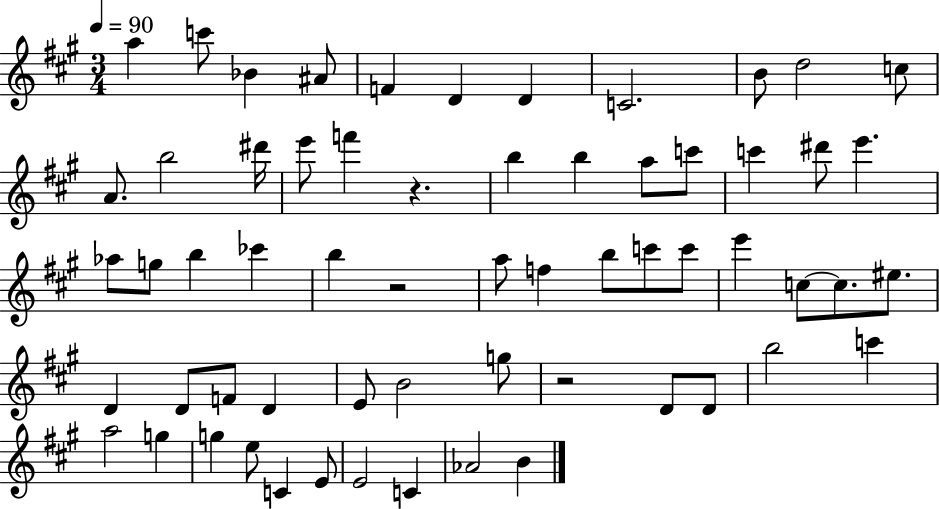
A5/q C6/e Bb4/q A#4/e F4/q D4/q D4/q C4/h. B4/e D5/h C5/e A4/e. B5/h D#6/s E6/e F6/q R/q. B5/q B5/q A5/e C6/e C6/q D#6/e E6/q. Ab5/e G5/e B5/q Cb6/q B5/q R/h A5/e F5/q B5/e C6/e C6/e E6/q C5/e C5/e. E#5/e. D4/q D4/e F4/e D4/q E4/e B4/h G5/e R/h D4/e D4/e B5/h C6/q A5/h G5/q G5/q E5/e C4/q E4/e E4/h C4/q Ab4/h B4/q